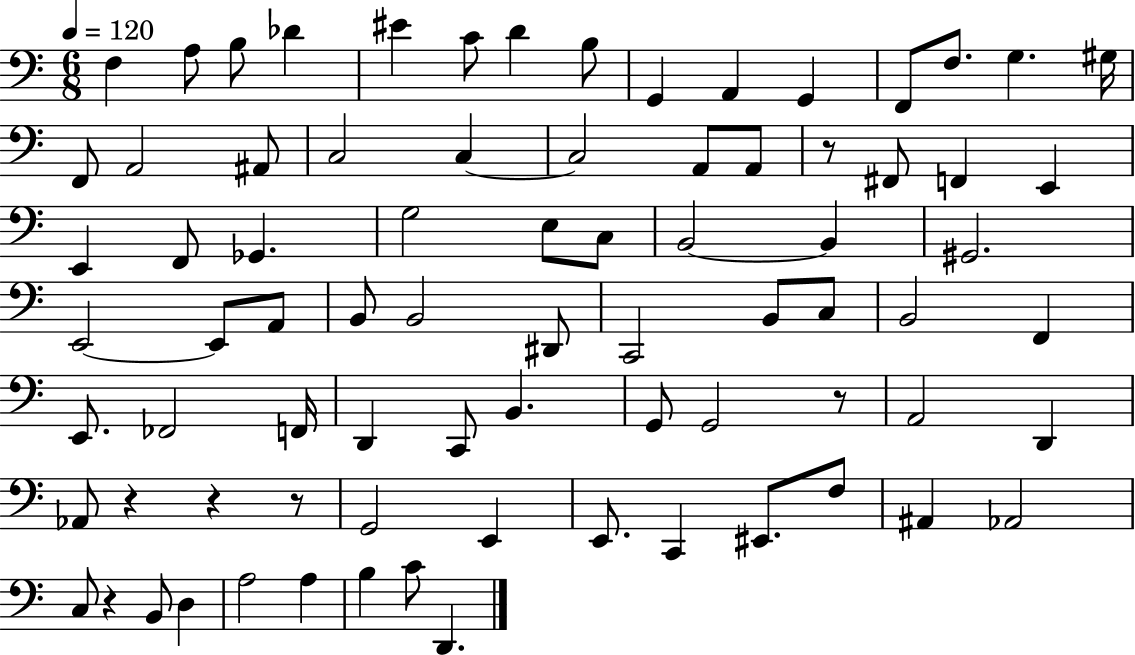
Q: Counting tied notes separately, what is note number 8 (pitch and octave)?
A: B3